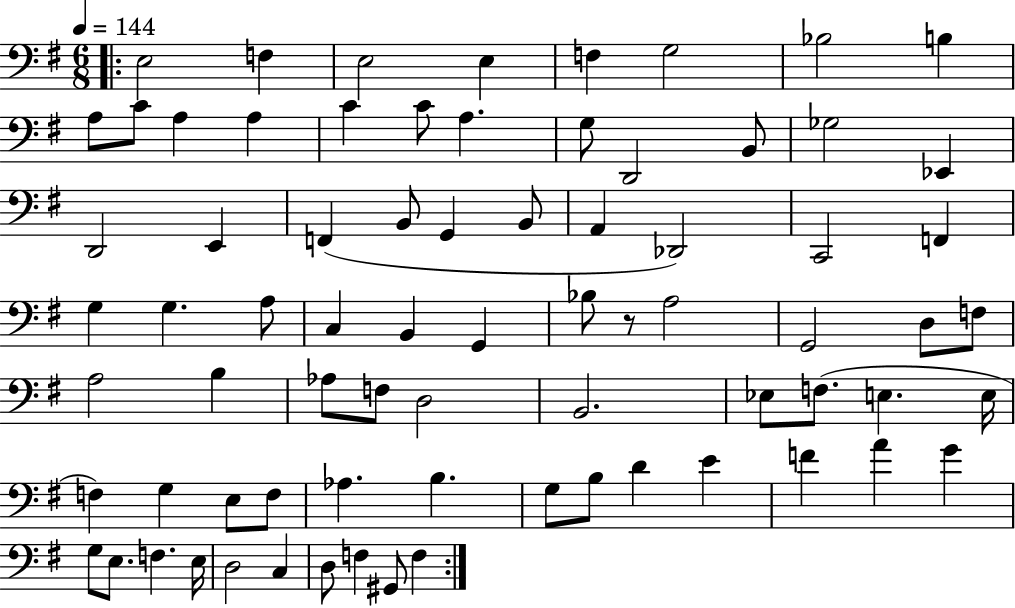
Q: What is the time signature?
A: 6/8